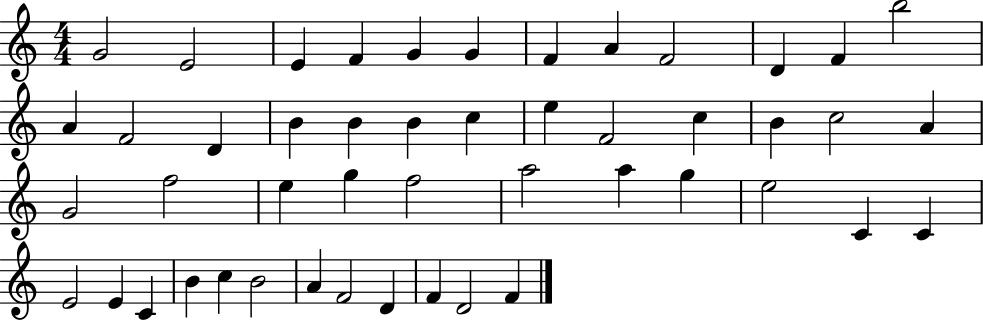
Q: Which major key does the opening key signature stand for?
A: C major